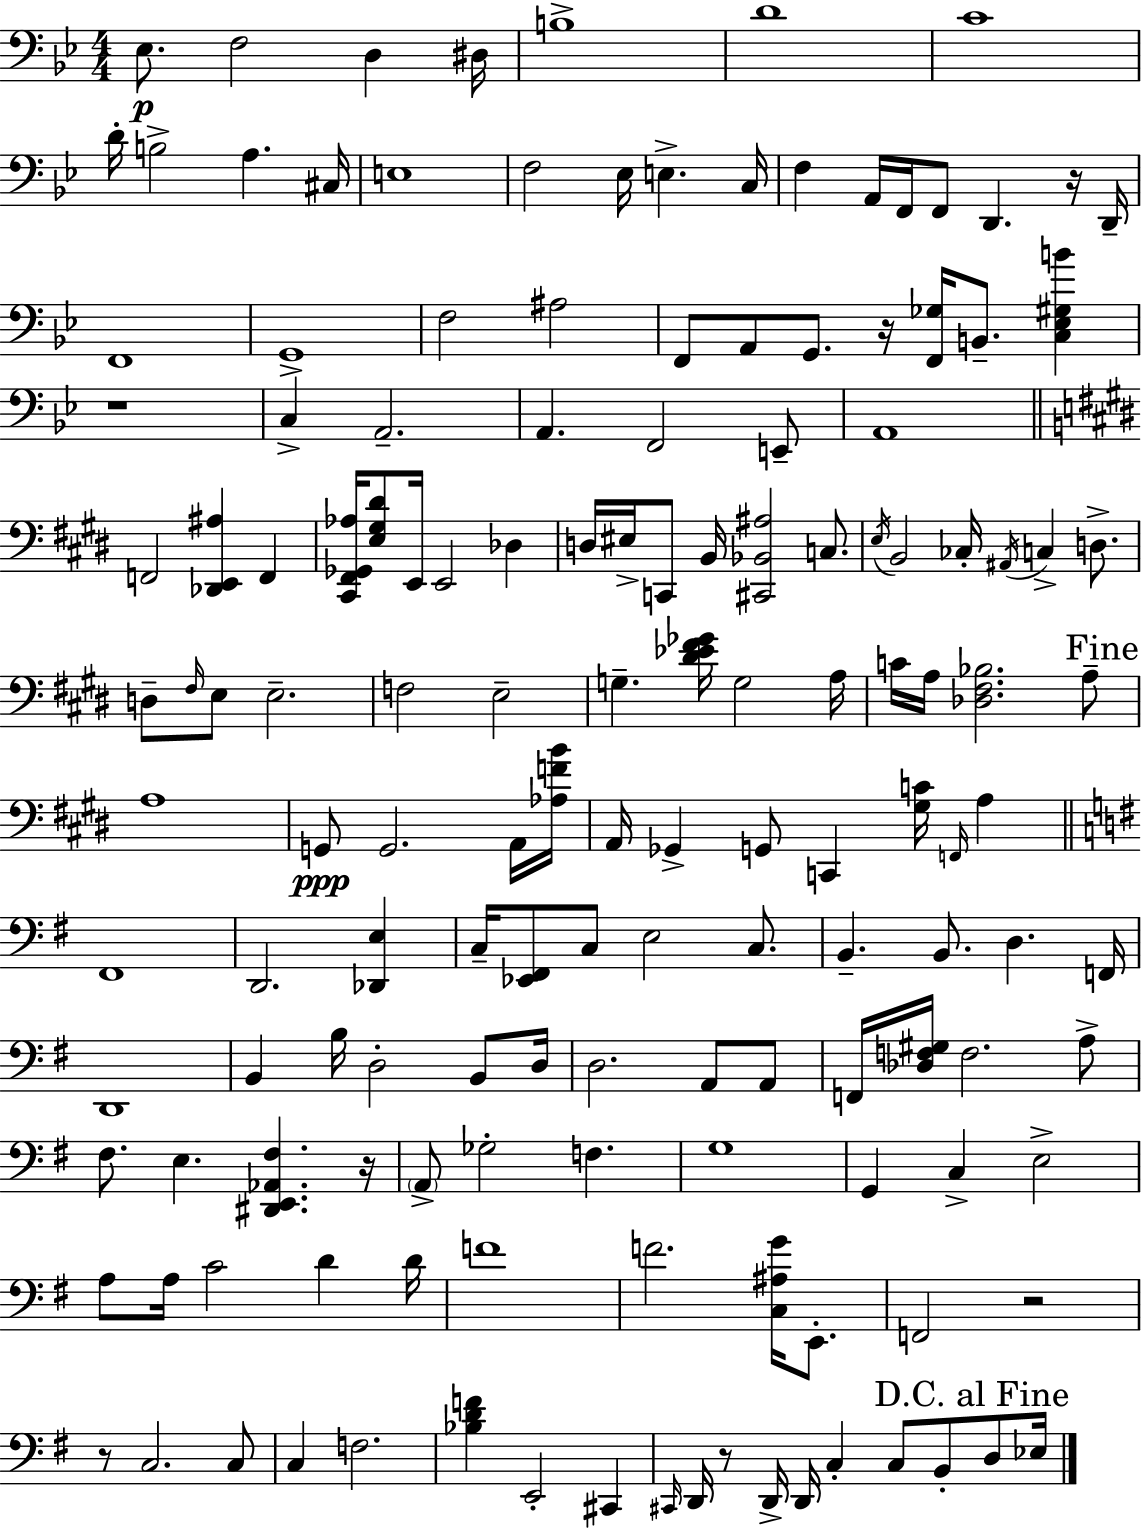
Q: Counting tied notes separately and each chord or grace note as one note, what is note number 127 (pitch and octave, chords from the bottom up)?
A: [C3,A#3,G4]